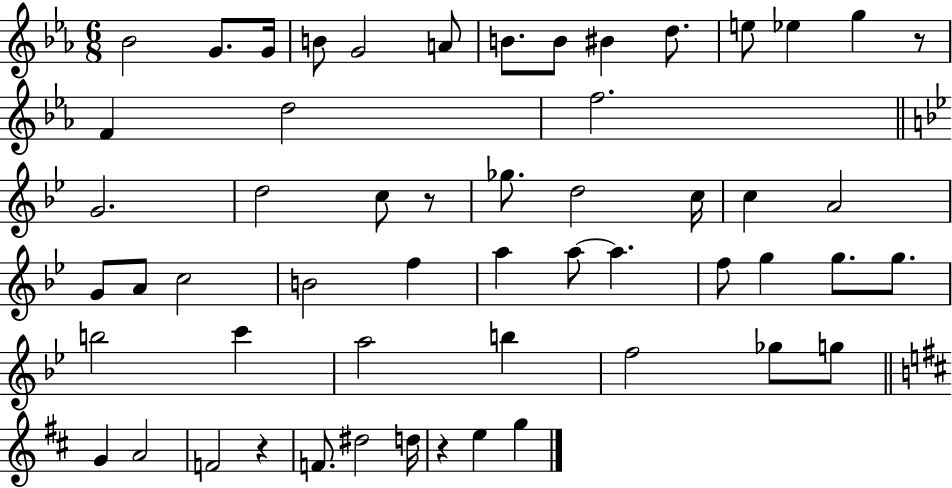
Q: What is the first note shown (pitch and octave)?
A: Bb4